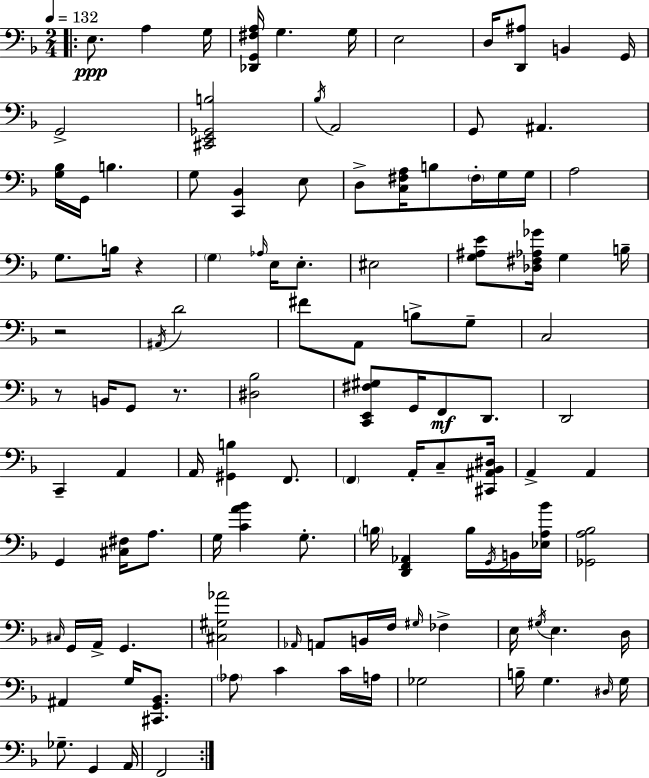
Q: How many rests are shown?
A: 4